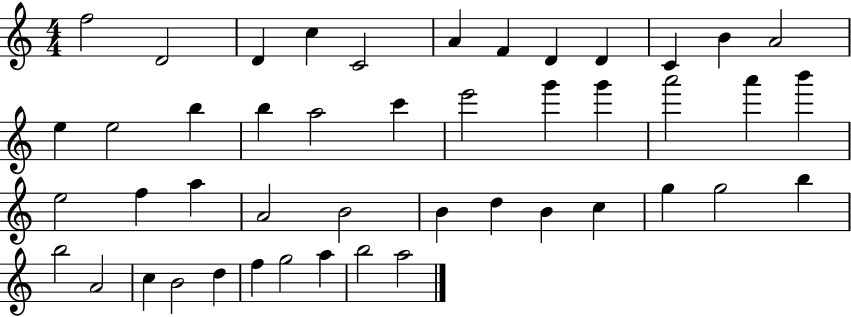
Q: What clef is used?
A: treble